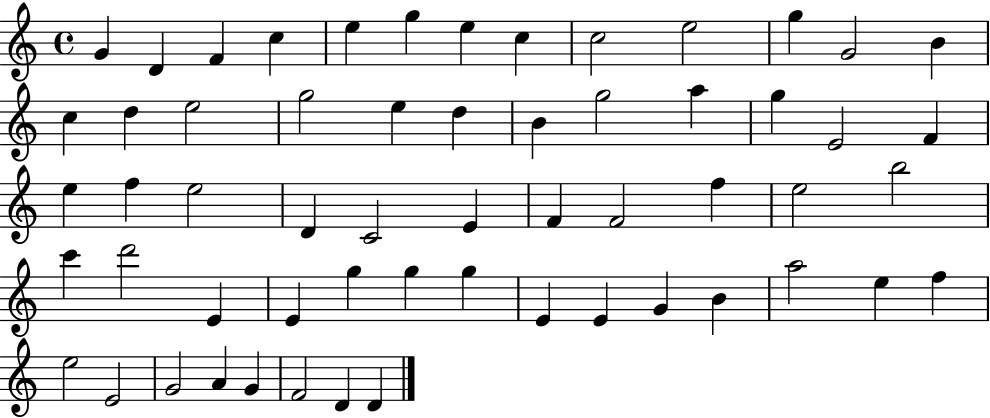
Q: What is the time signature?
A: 4/4